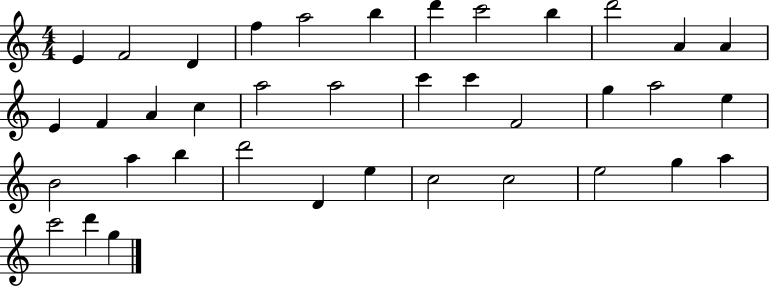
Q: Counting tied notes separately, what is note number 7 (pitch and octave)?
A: D6